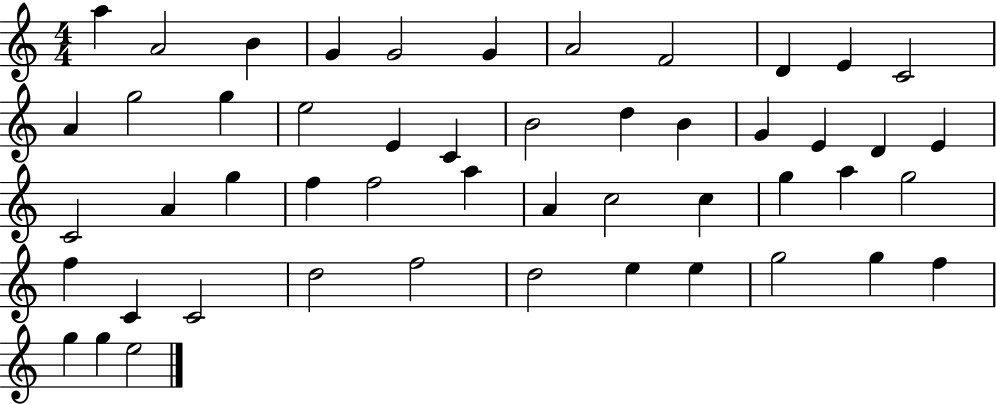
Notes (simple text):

A5/q A4/h B4/q G4/q G4/h G4/q A4/h F4/h D4/q E4/q C4/h A4/q G5/h G5/q E5/h E4/q C4/q B4/h D5/q B4/q G4/q E4/q D4/q E4/q C4/h A4/q G5/q F5/q F5/h A5/q A4/q C5/h C5/q G5/q A5/q G5/h F5/q C4/q C4/h D5/h F5/h D5/h E5/q E5/q G5/h G5/q F5/q G5/q G5/q E5/h